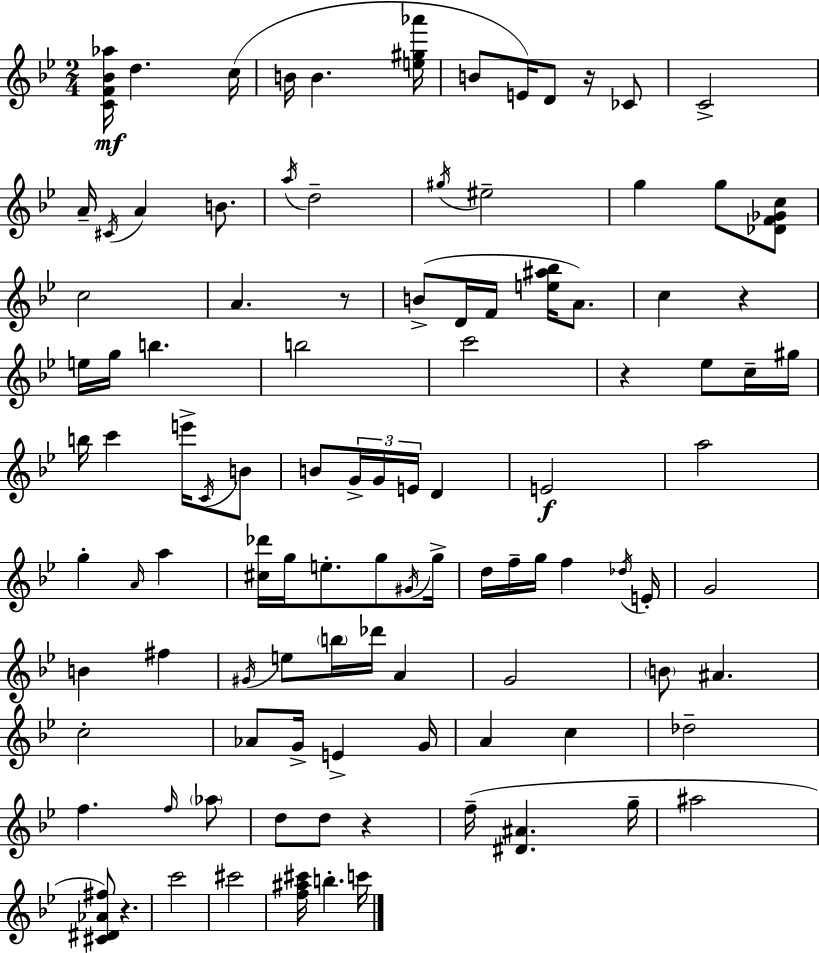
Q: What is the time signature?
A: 2/4